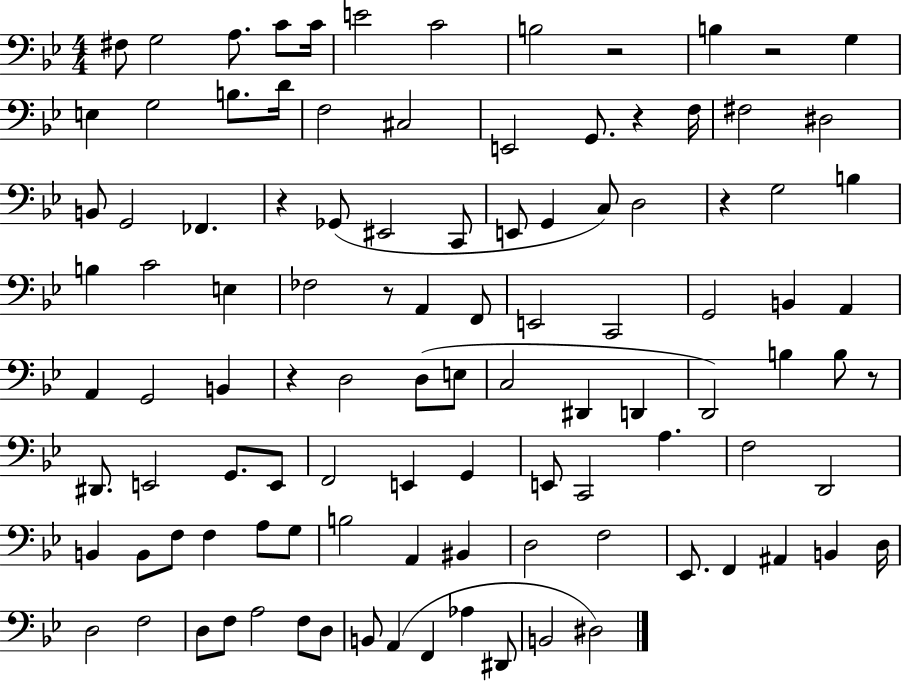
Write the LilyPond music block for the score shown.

{
  \clef bass
  \numericTimeSignature
  \time 4/4
  \key bes \major
  fis8 g2 a8. c'8 c'16 | e'2 c'2 | b2 r2 | b4 r2 g4 | \break e4 g2 b8. d'16 | f2 cis2 | e,2 g,8. r4 f16 | fis2 dis2 | \break b,8 g,2 fes,4. | r4 ges,8( eis,2 c,8 | e,8 g,4 c8) d2 | r4 g2 b4 | \break b4 c'2 e4 | fes2 r8 a,4 f,8 | e,2 c,2 | g,2 b,4 a,4 | \break a,4 g,2 b,4 | r4 d2 d8( e8 | c2 dis,4 d,4 | d,2) b4 b8 r8 | \break dis,8. e,2 g,8. e,8 | f,2 e,4 g,4 | e,8 c,2 a4. | f2 d,2 | \break b,4 b,8 f8 f4 a8 g8 | b2 a,4 bis,4 | d2 f2 | ees,8. f,4 ais,4 b,4 d16 | \break d2 f2 | d8 f8 a2 f8 d8 | b,8 a,4( f,4 aes4 dis,8 | b,2 dis2) | \break \bar "|."
}